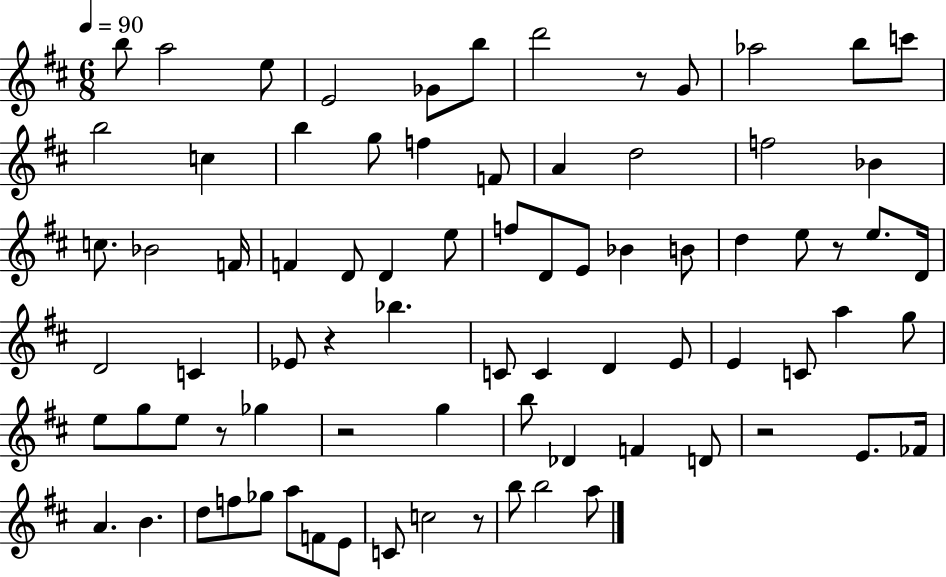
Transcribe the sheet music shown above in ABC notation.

X:1
T:
M:6/8
L:1/8
Q:1/4=90
K:D
b a4 e | E4 _G b | d'4 z G | _a4 b =c' |
b4 =c2 | b2 g =f2 =F | A2 d4 | =f4 _B2 |
=c3/2 _B4 =F/2 | =F2 D D2 e | =f D E _B2 =B | d2 e z e3/2 D/2 |
D4 =C2 | _E z2 _b3 | =C =C2 D2 E | E2 =C a2 g |
e g e z _g2 | z4 g2 | b _D2 =F2 =D | z4 E3/2 _F/2 |
A3 B3 | d =f _g a =F E | =C =c4 z | b b4 a |]